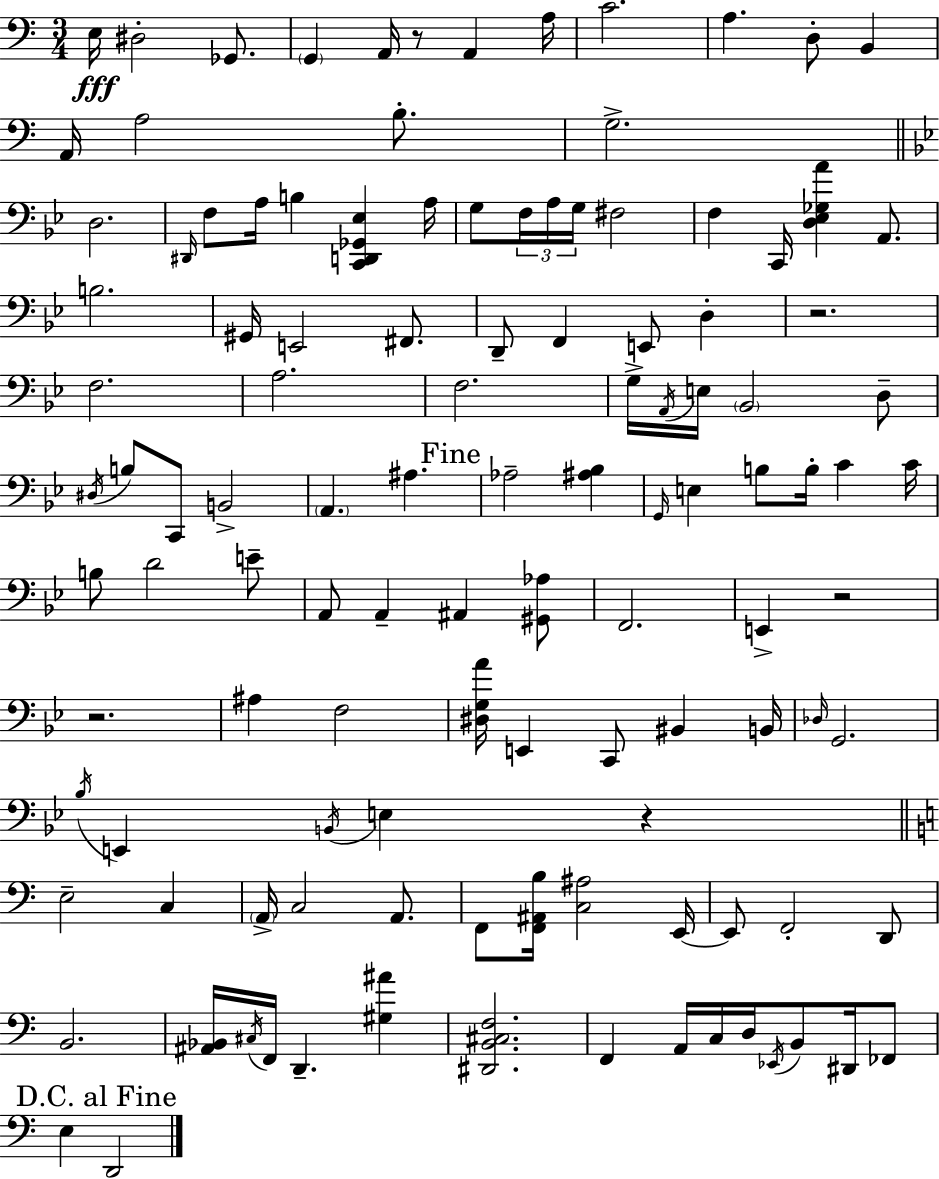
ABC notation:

X:1
T:
M:3/4
L:1/8
K:Am clef=bass
!fff!E,/2 .^D,4 _G,,3/2 | G,,2 A,,/2 z A,,2 A,/2 | C6 | A,3 .D, B,,2 |
A,,/2 A,4 .B,3/2 | !accent!G,6 ||
K:Gm clef=bass
D,6 | {^D,,/2} F, A,/2 =B,2 [C,,=D,,_G,,E,]2 A,/2 | G, (3F,/2 A,/2 G,/2 ^F,4 | F,2 C,,/2 [D,E,_G,A]2 A,,3/2 |
=B,6 | ^G,,/2 =E,,4 ^F,,3/2 | !tenuto!D,, F,,2 =E,, .D,2 | z6 |
F,6 | A,6 | F,6 | !accent!G,/2 {/A,,/2} =E,/2 B,,4 !tenuto!D, |
{/^D,/2} =B, C,, !accent!=B,,4 | A,,3 ^A,3 "^Fine"| !tenuto!_A,4 [^A,B,]2 | {G,,/2} =E,2 =B, .=B,/2 C2 C/2 |
=B, D4 !tenuto!=E | A,, !tenuto!A,,2 ^A,,2 [^G,,_A,] | F,,6 | !accent!=E,,2 z4 |
z6 | ^A,2 F,4 | [^D,G,A]/2 =E,,2 C,, ^B,,2 =B,,/2 | {_D,/2} G,,6 |
{/B,/2} =E,,2 {/=B,,/2} =E,2 z2 ||
K:Am clef=bass
!tenuto!E,4 C,2 | !accent!A,,/2 C,4 A,,3/2 | F,, [F,,^A,,B,]/2 [C,^A,]4 E,,/2- | E,, .F,,4 D,, |
B,,6 | [^A,,_B,,]/2 {/^C,/2} F,,/2 !tenuto!D,,3 [^G,^A]2 | [^D,,B,,^C,F,]6 | F,,2 A,,/2 C,/2 D,/2 {/_E,,/2} B,, ^D,,/2 _F,, |
E,2 D,,4 "^D.C. al Fine"|]